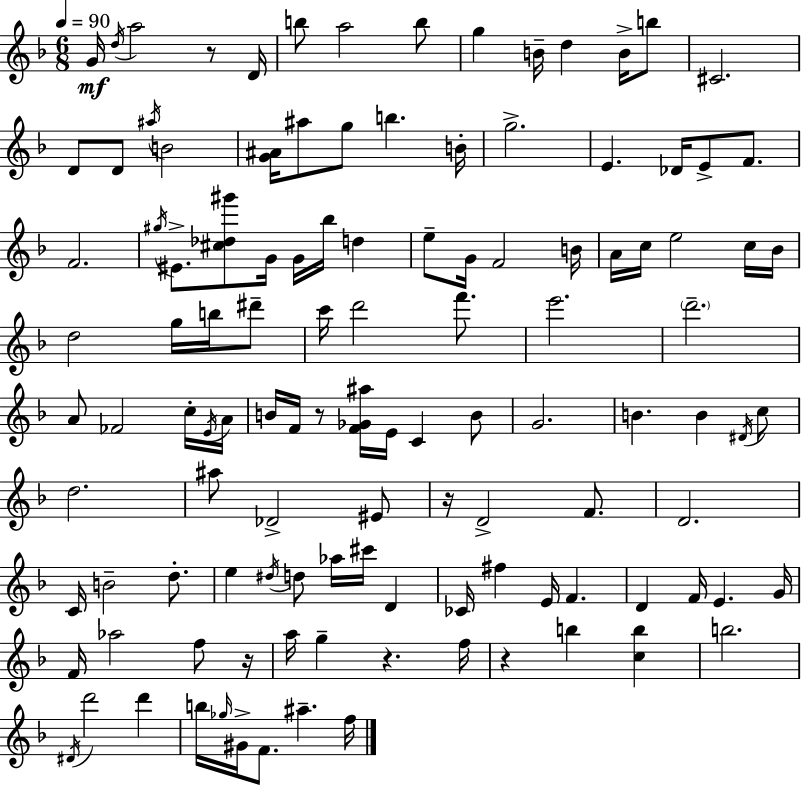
X:1
T:
M:6/8
L:1/8
Q:1/4=90
K:Dm
!mf!G/2 {/d/2} a4 z D/2 | =b a4 =b | g2 !tenuto!=B/2 d2 !accent!=B/2 =b | ^C6 |
D D {/^a/2} =B4 | [G^A]/2 ^a g =b3 .=B/2 | !accent!g6 | E3 _D/2 !accent!E F3/2 |
F6 | {/^g/2} !accent!^E3/2 [^c_d^g'] =G/2 =G/2 b/2 =d2 | !tenuto!e G/2 F4 =B/2 | A/2 c/2 e4 c/2 B/2 |
d4 g/2 =b/2 !tenuto!^d' | c'/2 d'4 f'3/2 | e'6 | !tenuto!d'6 |
A _F4 .c/2 {/E/2} A/2 | =B/2 F/2 z [F_G^a]/2 E/2 C2 =B | G6 | =B3 =B2 {/^D/2} c |
d6 | ^a !accent!_D4 ^E | z/2 !accent!D4 F3/2 | D6 |
C/2 !tenuto!=B4 .d3/2 | e2 {/^d/2} =d _a/2 ^c'/2 =D2 | _C/2 ^f2 E/2 =F3 | D2 F/2 E3 G/2 |
F/2 _a4 f z/2 | a/2 !tenuto!g2 z3 f/2 | z2 =b2 [c=b]2 | =b6 |
{/^D/2} =d'4 =d'2 | =b/2 {_g/2} !accent!^G/2 F3/2 !tenuto!^a3 f/2 |]